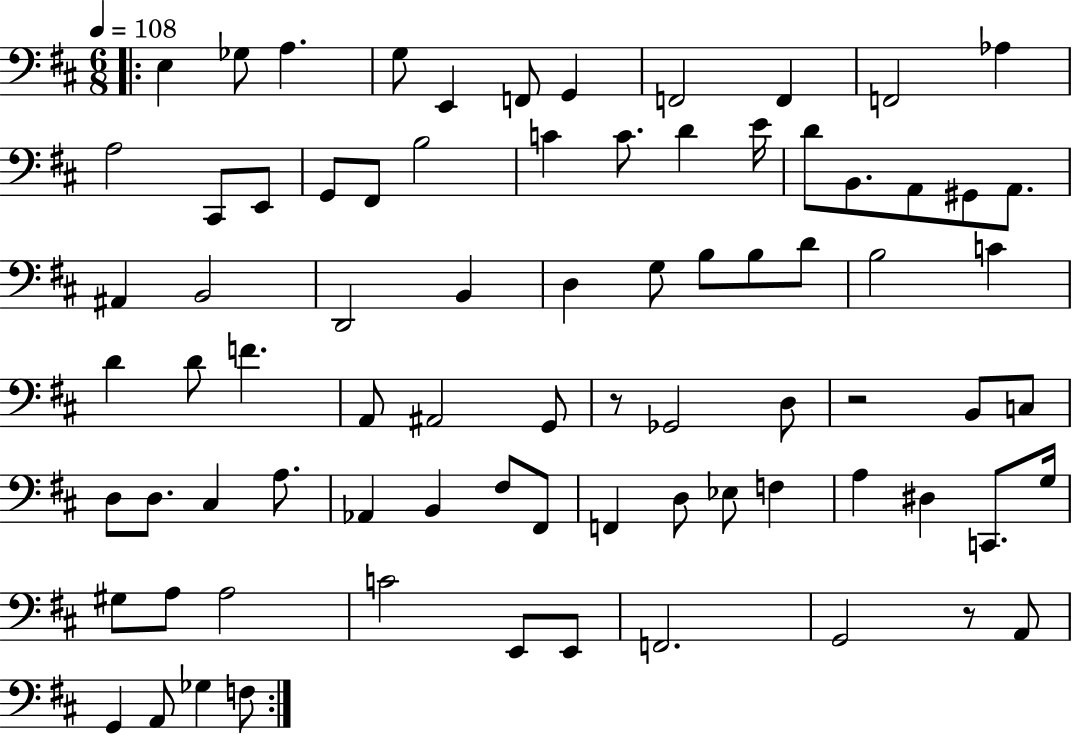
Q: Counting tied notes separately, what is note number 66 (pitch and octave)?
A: A3